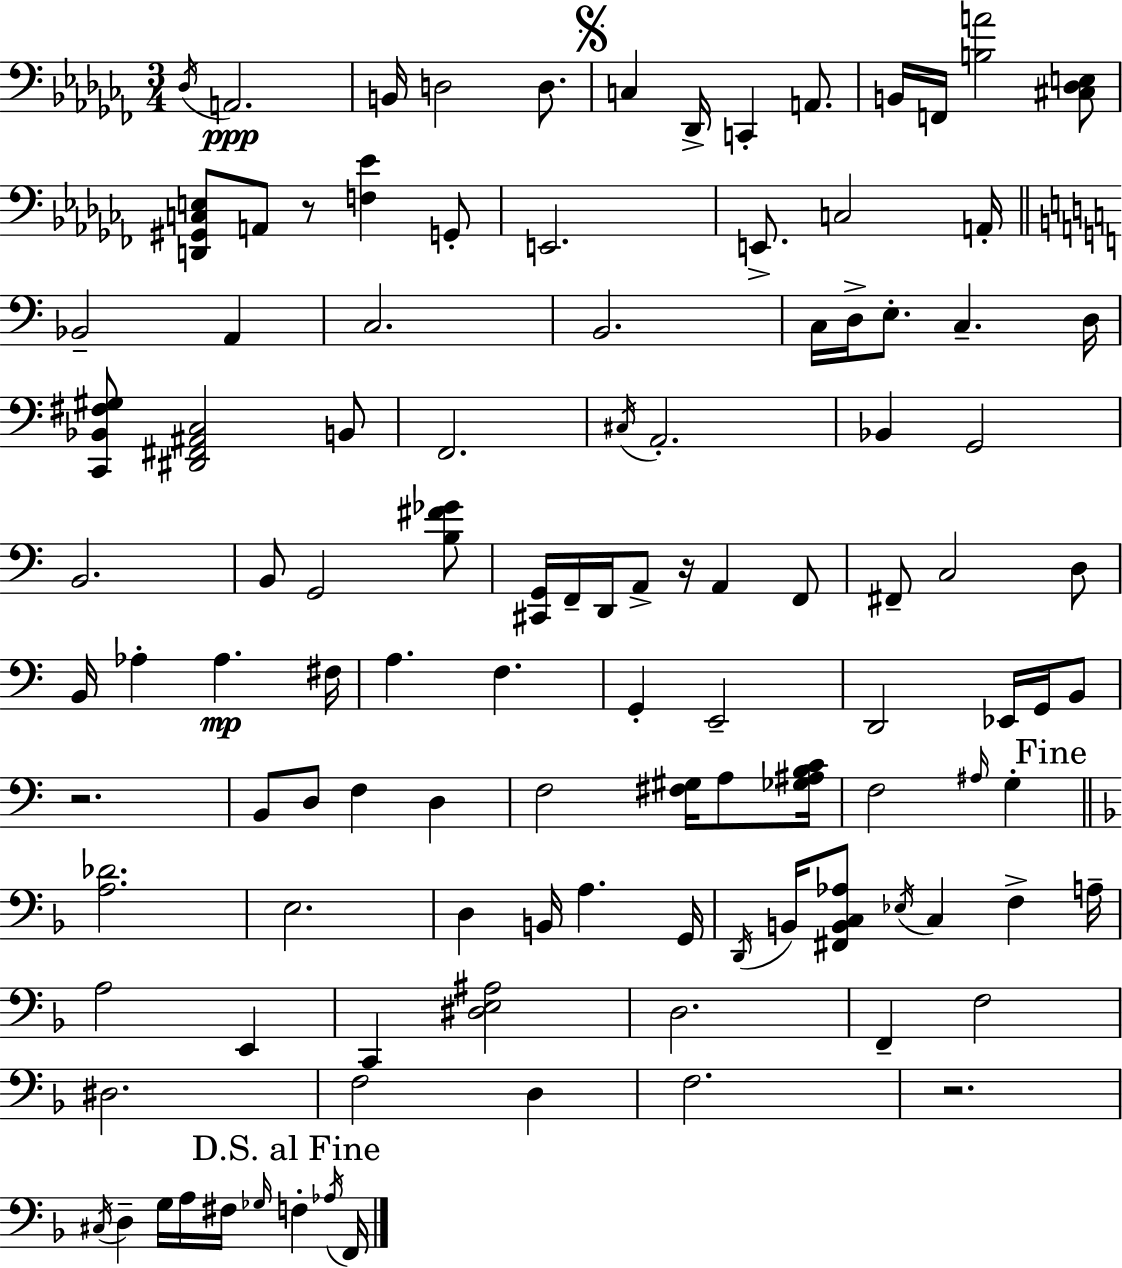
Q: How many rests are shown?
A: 4